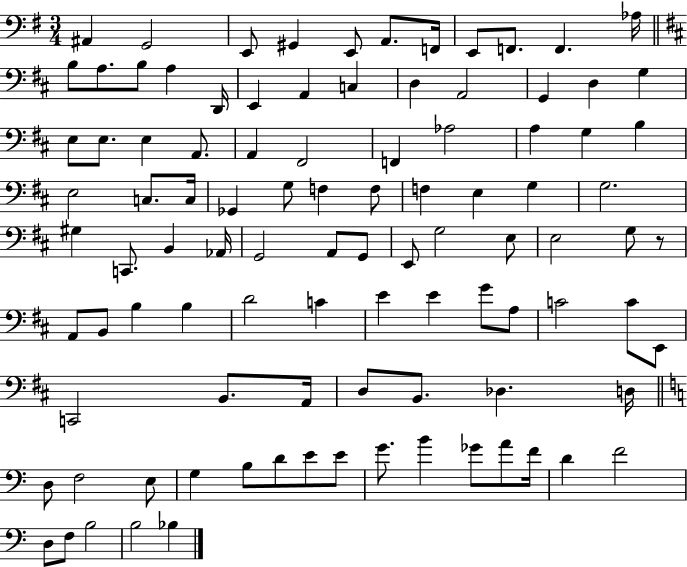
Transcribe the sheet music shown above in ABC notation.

X:1
T:
M:3/4
L:1/8
K:G clef=bass
^A,,2 G,,4 | E,, ^G,,2 E,, A,,3/2 =F,,/2 | E,, =F,,3/2 =F,,3 _A,/2 ||
K:D clef=bass
B, A,3/2 B, A,2 D,,/2 | E,,2 A,,2 =C,2 | D,2 A,,4 | G,,2 D,2 G,2 |
E, E,3/2 E,2 A,,3/2 | A,,2 F,,4 | =F,,2 _A,4 | A,2 G,2 B,2 |
E,4 =C,3/2 =C,/2 | _G,,2 =G, =F,2 =F, | =F,2 E,2 G,2 | G,6 |
^G,2 =C,,3/2 B,,2 _A,,/2 | G,,4 A,, G,, | E,, G,4 E, | E,4 G, z |
A,, B,, B,2 B,2 | D4 =C2 | E2 E2 G A, | =C4 =C E,, |
=C,,4 B,,3/2 A,,/2 | D, B,,3/2 _D,3 =D,/2 ||
K:Am clef=bass
D, F,4 E, | G,2 B, D E E | G3/2 B2 _G A F/2 | D2 F4 |
D, F, B,4 | B,4 _B,2 |]